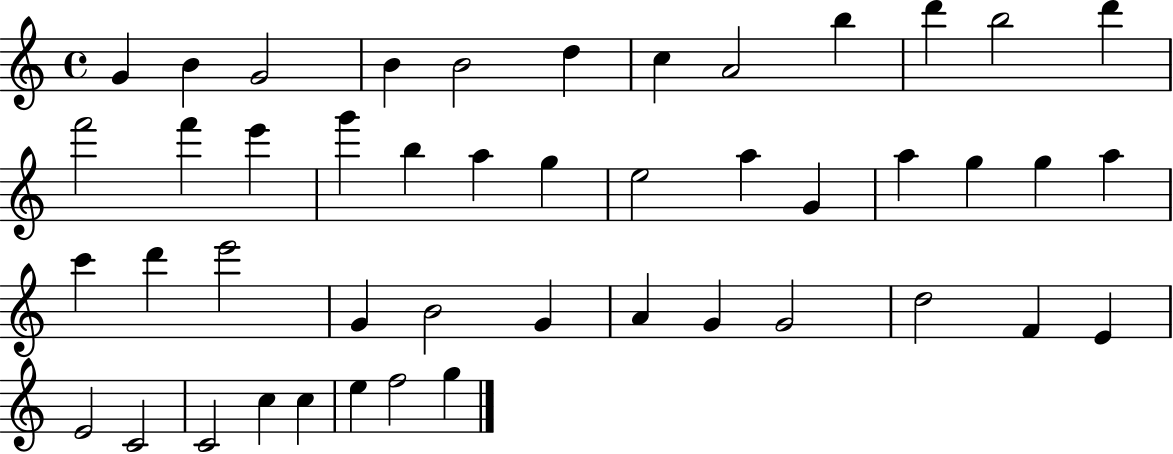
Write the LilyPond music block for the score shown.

{
  \clef treble
  \time 4/4
  \defaultTimeSignature
  \key c \major
  g'4 b'4 g'2 | b'4 b'2 d''4 | c''4 a'2 b''4 | d'''4 b''2 d'''4 | \break f'''2 f'''4 e'''4 | g'''4 b''4 a''4 g''4 | e''2 a''4 g'4 | a''4 g''4 g''4 a''4 | \break c'''4 d'''4 e'''2 | g'4 b'2 g'4 | a'4 g'4 g'2 | d''2 f'4 e'4 | \break e'2 c'2 | c'2 c''4 c''4 | e''4 f''2 g''4 | \bar "|."
}